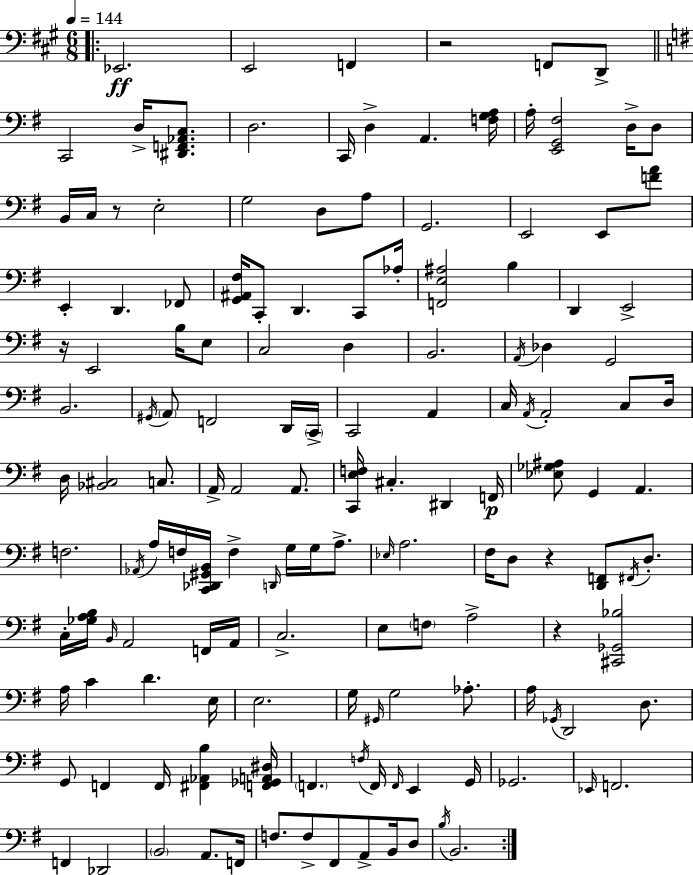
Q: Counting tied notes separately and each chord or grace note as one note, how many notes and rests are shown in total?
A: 147